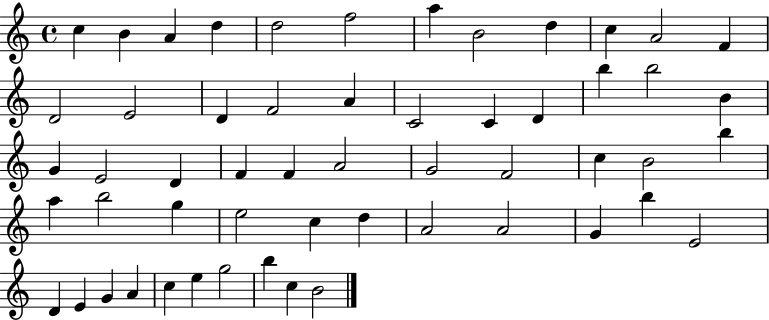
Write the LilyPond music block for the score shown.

{
  \clef treble
  \time 4/4
  \defaultTimeSignature
  \key c \major
  c''4 b'4 a'4 d''4 | d''2 f''2 | a''4 b'2 d''4 | c''4 a'2 f'4 | \break d'2 e'2 | d'4 f'2 a'4 | c'2 c'4 d'4 | b''4 b''2 b'4 | \break g'4 e'2 d'4 | f'4 f'4 a'2 | g'2 f'2 | c''4 b'2 b''4 | \break a''4 b''2 g''4 | e''2 c''4 d''4 | a'2 a'2 | g'4 b''4 e'2 | \break d'4 e'4 g'4 a'4 | c''4 e''4 g''2 | b''4 c''4 b'2 | \bar "|."
}